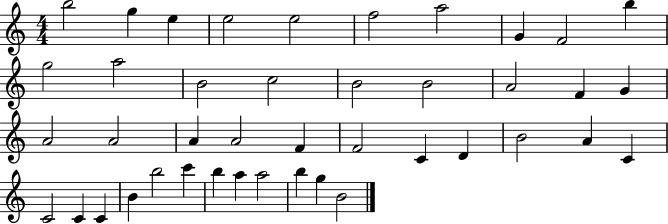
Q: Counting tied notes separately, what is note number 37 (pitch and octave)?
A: B5